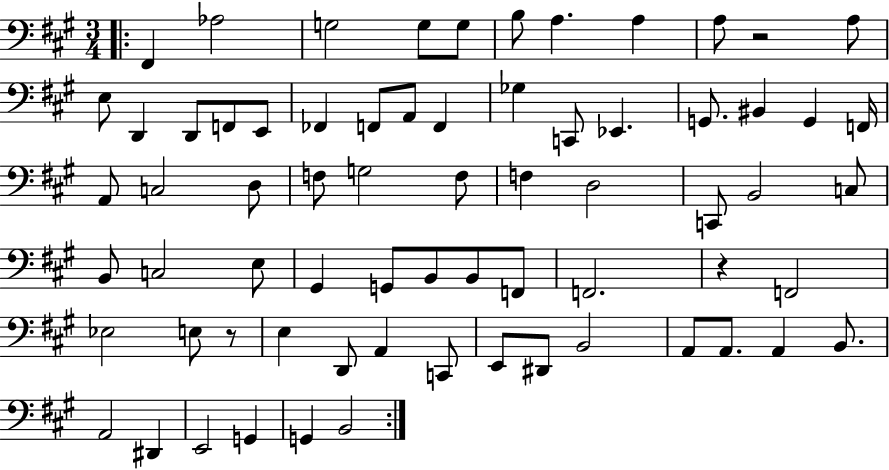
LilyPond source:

{
  \clef bass
  \numericTimeSignature
  \time 3/4
  \key a \major
  \repeat volta 2 { \bar ".|:" fis,4 aes2 | g2 g8 g8 | b8 a4. a4 | a8 r2 a8 | \break e8 d,4 d,8 f,8 e,8 | fes,4 f,8 a,8 f,4 | ges4 c,8 ees,4. | g,8. bis,4 g,4 f,16 | \break a,8 c2 d8 | f8 g2 f8 | f4 d2 | c,8 b,2 c8 | \break b,8 c2 e8 | gis,4 g,8 b,8 b,8 f,8 | f,2. | r4 f,2 | \break ees2 e8 r8 | e4 d,8 a,4 c,8 | e,8 dis,8 b,2 | a,8 a,8. a,4 b,8. | \break a,2 dis,4 | e,2 g,4 | g,4 b,2 | }
}